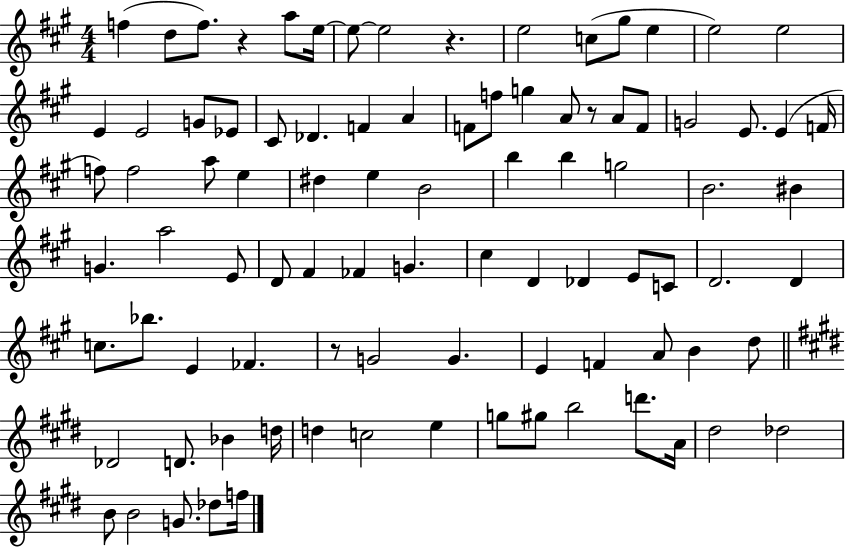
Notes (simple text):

F5/q D5/e F5/e. R/q A5/e E5/s E5/e E5/h R/q. E5/h C5/e G#5/e E5/q E5/h E5/h E4/q E4/h G4/e Eb4/e C#4/e Db4/q. F4/q A4/q F4/e F5/e G5/q A4/e R/e A4/e F4/e G4/h E4/e. E4/q F4/s F5/e F5/h A5/e E5/q D#5/q E5/q B4/h B5/q B5/q G5/h B4/h. B#4/q G4/q. A5/h E4/e D4/e F#4/q Fb4/q G4/q. C#5/q D4/q Db4/q E4/e C4/e D4/h. D4/q C5/e. Bb5/e. E4/q Fb4/q. R/e G4/h G4/q. E4/q F4/q A4/e B4/q D5/e Db4/h D4/e. Bb4/q D5/s D5/q C5/h E5/q G5/e G#5/e B5/h D6/e. A4/s D#5/h Db5/h B4/e B4/h G4/e. Db5/e F5/s